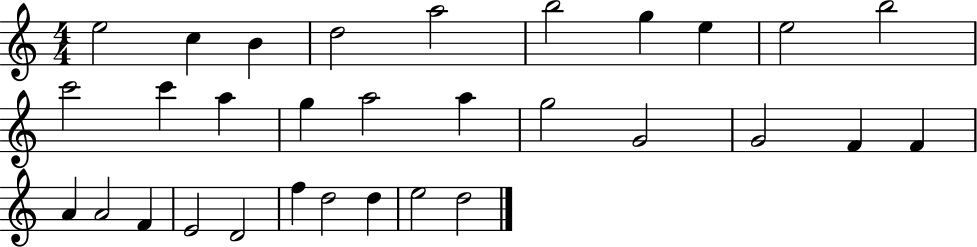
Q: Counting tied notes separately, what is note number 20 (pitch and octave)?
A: F4